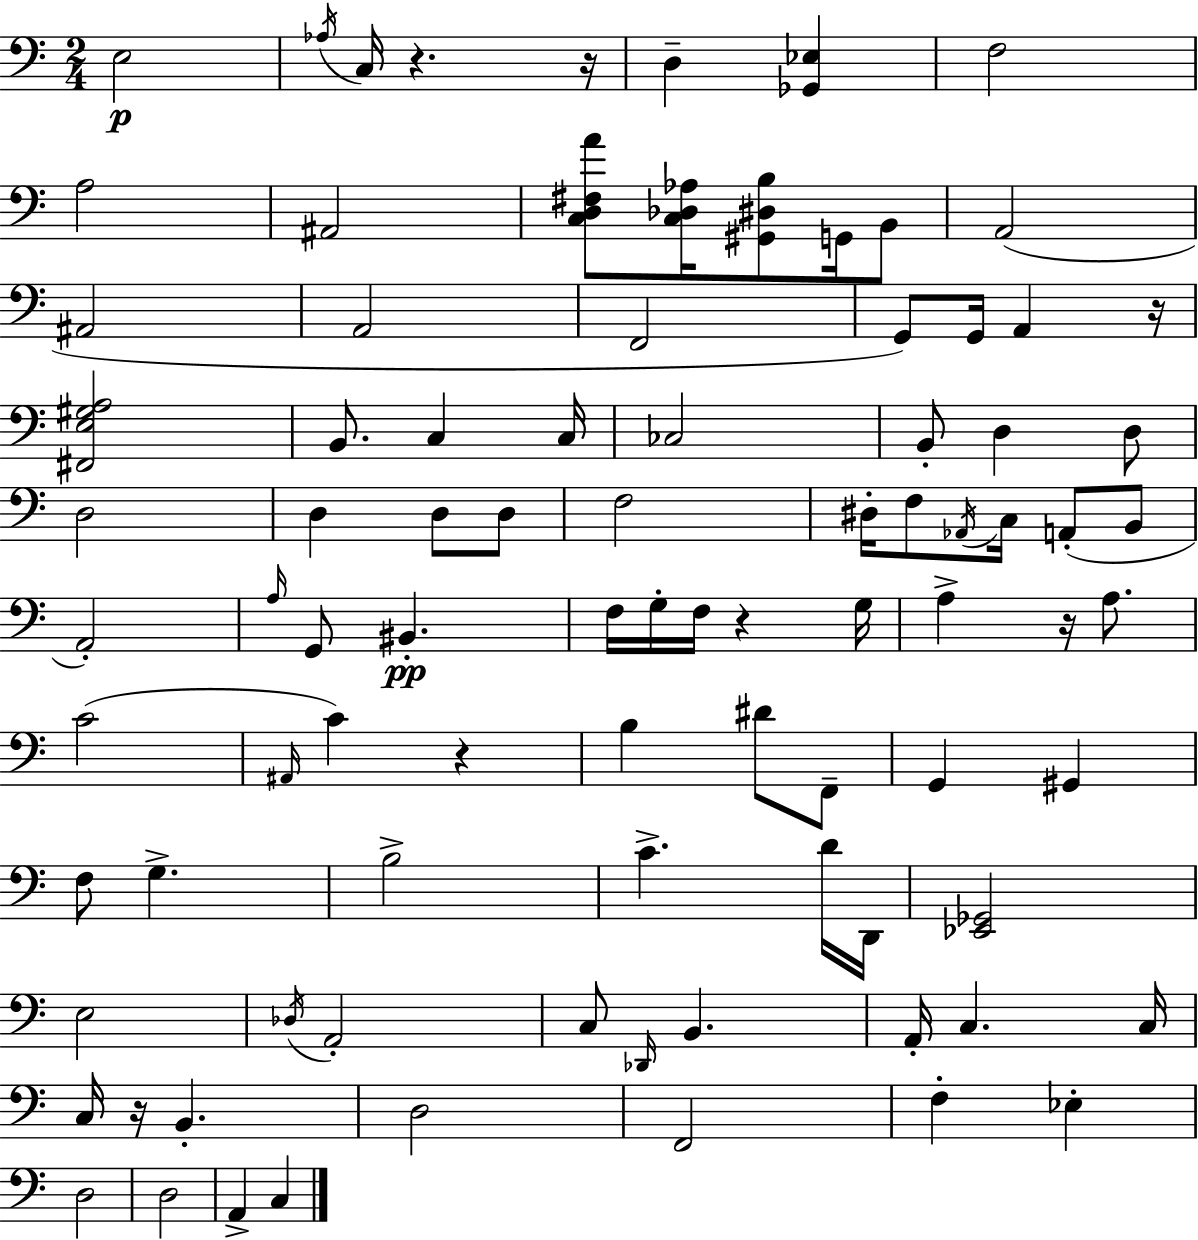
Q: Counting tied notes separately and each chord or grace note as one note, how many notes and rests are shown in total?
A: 90